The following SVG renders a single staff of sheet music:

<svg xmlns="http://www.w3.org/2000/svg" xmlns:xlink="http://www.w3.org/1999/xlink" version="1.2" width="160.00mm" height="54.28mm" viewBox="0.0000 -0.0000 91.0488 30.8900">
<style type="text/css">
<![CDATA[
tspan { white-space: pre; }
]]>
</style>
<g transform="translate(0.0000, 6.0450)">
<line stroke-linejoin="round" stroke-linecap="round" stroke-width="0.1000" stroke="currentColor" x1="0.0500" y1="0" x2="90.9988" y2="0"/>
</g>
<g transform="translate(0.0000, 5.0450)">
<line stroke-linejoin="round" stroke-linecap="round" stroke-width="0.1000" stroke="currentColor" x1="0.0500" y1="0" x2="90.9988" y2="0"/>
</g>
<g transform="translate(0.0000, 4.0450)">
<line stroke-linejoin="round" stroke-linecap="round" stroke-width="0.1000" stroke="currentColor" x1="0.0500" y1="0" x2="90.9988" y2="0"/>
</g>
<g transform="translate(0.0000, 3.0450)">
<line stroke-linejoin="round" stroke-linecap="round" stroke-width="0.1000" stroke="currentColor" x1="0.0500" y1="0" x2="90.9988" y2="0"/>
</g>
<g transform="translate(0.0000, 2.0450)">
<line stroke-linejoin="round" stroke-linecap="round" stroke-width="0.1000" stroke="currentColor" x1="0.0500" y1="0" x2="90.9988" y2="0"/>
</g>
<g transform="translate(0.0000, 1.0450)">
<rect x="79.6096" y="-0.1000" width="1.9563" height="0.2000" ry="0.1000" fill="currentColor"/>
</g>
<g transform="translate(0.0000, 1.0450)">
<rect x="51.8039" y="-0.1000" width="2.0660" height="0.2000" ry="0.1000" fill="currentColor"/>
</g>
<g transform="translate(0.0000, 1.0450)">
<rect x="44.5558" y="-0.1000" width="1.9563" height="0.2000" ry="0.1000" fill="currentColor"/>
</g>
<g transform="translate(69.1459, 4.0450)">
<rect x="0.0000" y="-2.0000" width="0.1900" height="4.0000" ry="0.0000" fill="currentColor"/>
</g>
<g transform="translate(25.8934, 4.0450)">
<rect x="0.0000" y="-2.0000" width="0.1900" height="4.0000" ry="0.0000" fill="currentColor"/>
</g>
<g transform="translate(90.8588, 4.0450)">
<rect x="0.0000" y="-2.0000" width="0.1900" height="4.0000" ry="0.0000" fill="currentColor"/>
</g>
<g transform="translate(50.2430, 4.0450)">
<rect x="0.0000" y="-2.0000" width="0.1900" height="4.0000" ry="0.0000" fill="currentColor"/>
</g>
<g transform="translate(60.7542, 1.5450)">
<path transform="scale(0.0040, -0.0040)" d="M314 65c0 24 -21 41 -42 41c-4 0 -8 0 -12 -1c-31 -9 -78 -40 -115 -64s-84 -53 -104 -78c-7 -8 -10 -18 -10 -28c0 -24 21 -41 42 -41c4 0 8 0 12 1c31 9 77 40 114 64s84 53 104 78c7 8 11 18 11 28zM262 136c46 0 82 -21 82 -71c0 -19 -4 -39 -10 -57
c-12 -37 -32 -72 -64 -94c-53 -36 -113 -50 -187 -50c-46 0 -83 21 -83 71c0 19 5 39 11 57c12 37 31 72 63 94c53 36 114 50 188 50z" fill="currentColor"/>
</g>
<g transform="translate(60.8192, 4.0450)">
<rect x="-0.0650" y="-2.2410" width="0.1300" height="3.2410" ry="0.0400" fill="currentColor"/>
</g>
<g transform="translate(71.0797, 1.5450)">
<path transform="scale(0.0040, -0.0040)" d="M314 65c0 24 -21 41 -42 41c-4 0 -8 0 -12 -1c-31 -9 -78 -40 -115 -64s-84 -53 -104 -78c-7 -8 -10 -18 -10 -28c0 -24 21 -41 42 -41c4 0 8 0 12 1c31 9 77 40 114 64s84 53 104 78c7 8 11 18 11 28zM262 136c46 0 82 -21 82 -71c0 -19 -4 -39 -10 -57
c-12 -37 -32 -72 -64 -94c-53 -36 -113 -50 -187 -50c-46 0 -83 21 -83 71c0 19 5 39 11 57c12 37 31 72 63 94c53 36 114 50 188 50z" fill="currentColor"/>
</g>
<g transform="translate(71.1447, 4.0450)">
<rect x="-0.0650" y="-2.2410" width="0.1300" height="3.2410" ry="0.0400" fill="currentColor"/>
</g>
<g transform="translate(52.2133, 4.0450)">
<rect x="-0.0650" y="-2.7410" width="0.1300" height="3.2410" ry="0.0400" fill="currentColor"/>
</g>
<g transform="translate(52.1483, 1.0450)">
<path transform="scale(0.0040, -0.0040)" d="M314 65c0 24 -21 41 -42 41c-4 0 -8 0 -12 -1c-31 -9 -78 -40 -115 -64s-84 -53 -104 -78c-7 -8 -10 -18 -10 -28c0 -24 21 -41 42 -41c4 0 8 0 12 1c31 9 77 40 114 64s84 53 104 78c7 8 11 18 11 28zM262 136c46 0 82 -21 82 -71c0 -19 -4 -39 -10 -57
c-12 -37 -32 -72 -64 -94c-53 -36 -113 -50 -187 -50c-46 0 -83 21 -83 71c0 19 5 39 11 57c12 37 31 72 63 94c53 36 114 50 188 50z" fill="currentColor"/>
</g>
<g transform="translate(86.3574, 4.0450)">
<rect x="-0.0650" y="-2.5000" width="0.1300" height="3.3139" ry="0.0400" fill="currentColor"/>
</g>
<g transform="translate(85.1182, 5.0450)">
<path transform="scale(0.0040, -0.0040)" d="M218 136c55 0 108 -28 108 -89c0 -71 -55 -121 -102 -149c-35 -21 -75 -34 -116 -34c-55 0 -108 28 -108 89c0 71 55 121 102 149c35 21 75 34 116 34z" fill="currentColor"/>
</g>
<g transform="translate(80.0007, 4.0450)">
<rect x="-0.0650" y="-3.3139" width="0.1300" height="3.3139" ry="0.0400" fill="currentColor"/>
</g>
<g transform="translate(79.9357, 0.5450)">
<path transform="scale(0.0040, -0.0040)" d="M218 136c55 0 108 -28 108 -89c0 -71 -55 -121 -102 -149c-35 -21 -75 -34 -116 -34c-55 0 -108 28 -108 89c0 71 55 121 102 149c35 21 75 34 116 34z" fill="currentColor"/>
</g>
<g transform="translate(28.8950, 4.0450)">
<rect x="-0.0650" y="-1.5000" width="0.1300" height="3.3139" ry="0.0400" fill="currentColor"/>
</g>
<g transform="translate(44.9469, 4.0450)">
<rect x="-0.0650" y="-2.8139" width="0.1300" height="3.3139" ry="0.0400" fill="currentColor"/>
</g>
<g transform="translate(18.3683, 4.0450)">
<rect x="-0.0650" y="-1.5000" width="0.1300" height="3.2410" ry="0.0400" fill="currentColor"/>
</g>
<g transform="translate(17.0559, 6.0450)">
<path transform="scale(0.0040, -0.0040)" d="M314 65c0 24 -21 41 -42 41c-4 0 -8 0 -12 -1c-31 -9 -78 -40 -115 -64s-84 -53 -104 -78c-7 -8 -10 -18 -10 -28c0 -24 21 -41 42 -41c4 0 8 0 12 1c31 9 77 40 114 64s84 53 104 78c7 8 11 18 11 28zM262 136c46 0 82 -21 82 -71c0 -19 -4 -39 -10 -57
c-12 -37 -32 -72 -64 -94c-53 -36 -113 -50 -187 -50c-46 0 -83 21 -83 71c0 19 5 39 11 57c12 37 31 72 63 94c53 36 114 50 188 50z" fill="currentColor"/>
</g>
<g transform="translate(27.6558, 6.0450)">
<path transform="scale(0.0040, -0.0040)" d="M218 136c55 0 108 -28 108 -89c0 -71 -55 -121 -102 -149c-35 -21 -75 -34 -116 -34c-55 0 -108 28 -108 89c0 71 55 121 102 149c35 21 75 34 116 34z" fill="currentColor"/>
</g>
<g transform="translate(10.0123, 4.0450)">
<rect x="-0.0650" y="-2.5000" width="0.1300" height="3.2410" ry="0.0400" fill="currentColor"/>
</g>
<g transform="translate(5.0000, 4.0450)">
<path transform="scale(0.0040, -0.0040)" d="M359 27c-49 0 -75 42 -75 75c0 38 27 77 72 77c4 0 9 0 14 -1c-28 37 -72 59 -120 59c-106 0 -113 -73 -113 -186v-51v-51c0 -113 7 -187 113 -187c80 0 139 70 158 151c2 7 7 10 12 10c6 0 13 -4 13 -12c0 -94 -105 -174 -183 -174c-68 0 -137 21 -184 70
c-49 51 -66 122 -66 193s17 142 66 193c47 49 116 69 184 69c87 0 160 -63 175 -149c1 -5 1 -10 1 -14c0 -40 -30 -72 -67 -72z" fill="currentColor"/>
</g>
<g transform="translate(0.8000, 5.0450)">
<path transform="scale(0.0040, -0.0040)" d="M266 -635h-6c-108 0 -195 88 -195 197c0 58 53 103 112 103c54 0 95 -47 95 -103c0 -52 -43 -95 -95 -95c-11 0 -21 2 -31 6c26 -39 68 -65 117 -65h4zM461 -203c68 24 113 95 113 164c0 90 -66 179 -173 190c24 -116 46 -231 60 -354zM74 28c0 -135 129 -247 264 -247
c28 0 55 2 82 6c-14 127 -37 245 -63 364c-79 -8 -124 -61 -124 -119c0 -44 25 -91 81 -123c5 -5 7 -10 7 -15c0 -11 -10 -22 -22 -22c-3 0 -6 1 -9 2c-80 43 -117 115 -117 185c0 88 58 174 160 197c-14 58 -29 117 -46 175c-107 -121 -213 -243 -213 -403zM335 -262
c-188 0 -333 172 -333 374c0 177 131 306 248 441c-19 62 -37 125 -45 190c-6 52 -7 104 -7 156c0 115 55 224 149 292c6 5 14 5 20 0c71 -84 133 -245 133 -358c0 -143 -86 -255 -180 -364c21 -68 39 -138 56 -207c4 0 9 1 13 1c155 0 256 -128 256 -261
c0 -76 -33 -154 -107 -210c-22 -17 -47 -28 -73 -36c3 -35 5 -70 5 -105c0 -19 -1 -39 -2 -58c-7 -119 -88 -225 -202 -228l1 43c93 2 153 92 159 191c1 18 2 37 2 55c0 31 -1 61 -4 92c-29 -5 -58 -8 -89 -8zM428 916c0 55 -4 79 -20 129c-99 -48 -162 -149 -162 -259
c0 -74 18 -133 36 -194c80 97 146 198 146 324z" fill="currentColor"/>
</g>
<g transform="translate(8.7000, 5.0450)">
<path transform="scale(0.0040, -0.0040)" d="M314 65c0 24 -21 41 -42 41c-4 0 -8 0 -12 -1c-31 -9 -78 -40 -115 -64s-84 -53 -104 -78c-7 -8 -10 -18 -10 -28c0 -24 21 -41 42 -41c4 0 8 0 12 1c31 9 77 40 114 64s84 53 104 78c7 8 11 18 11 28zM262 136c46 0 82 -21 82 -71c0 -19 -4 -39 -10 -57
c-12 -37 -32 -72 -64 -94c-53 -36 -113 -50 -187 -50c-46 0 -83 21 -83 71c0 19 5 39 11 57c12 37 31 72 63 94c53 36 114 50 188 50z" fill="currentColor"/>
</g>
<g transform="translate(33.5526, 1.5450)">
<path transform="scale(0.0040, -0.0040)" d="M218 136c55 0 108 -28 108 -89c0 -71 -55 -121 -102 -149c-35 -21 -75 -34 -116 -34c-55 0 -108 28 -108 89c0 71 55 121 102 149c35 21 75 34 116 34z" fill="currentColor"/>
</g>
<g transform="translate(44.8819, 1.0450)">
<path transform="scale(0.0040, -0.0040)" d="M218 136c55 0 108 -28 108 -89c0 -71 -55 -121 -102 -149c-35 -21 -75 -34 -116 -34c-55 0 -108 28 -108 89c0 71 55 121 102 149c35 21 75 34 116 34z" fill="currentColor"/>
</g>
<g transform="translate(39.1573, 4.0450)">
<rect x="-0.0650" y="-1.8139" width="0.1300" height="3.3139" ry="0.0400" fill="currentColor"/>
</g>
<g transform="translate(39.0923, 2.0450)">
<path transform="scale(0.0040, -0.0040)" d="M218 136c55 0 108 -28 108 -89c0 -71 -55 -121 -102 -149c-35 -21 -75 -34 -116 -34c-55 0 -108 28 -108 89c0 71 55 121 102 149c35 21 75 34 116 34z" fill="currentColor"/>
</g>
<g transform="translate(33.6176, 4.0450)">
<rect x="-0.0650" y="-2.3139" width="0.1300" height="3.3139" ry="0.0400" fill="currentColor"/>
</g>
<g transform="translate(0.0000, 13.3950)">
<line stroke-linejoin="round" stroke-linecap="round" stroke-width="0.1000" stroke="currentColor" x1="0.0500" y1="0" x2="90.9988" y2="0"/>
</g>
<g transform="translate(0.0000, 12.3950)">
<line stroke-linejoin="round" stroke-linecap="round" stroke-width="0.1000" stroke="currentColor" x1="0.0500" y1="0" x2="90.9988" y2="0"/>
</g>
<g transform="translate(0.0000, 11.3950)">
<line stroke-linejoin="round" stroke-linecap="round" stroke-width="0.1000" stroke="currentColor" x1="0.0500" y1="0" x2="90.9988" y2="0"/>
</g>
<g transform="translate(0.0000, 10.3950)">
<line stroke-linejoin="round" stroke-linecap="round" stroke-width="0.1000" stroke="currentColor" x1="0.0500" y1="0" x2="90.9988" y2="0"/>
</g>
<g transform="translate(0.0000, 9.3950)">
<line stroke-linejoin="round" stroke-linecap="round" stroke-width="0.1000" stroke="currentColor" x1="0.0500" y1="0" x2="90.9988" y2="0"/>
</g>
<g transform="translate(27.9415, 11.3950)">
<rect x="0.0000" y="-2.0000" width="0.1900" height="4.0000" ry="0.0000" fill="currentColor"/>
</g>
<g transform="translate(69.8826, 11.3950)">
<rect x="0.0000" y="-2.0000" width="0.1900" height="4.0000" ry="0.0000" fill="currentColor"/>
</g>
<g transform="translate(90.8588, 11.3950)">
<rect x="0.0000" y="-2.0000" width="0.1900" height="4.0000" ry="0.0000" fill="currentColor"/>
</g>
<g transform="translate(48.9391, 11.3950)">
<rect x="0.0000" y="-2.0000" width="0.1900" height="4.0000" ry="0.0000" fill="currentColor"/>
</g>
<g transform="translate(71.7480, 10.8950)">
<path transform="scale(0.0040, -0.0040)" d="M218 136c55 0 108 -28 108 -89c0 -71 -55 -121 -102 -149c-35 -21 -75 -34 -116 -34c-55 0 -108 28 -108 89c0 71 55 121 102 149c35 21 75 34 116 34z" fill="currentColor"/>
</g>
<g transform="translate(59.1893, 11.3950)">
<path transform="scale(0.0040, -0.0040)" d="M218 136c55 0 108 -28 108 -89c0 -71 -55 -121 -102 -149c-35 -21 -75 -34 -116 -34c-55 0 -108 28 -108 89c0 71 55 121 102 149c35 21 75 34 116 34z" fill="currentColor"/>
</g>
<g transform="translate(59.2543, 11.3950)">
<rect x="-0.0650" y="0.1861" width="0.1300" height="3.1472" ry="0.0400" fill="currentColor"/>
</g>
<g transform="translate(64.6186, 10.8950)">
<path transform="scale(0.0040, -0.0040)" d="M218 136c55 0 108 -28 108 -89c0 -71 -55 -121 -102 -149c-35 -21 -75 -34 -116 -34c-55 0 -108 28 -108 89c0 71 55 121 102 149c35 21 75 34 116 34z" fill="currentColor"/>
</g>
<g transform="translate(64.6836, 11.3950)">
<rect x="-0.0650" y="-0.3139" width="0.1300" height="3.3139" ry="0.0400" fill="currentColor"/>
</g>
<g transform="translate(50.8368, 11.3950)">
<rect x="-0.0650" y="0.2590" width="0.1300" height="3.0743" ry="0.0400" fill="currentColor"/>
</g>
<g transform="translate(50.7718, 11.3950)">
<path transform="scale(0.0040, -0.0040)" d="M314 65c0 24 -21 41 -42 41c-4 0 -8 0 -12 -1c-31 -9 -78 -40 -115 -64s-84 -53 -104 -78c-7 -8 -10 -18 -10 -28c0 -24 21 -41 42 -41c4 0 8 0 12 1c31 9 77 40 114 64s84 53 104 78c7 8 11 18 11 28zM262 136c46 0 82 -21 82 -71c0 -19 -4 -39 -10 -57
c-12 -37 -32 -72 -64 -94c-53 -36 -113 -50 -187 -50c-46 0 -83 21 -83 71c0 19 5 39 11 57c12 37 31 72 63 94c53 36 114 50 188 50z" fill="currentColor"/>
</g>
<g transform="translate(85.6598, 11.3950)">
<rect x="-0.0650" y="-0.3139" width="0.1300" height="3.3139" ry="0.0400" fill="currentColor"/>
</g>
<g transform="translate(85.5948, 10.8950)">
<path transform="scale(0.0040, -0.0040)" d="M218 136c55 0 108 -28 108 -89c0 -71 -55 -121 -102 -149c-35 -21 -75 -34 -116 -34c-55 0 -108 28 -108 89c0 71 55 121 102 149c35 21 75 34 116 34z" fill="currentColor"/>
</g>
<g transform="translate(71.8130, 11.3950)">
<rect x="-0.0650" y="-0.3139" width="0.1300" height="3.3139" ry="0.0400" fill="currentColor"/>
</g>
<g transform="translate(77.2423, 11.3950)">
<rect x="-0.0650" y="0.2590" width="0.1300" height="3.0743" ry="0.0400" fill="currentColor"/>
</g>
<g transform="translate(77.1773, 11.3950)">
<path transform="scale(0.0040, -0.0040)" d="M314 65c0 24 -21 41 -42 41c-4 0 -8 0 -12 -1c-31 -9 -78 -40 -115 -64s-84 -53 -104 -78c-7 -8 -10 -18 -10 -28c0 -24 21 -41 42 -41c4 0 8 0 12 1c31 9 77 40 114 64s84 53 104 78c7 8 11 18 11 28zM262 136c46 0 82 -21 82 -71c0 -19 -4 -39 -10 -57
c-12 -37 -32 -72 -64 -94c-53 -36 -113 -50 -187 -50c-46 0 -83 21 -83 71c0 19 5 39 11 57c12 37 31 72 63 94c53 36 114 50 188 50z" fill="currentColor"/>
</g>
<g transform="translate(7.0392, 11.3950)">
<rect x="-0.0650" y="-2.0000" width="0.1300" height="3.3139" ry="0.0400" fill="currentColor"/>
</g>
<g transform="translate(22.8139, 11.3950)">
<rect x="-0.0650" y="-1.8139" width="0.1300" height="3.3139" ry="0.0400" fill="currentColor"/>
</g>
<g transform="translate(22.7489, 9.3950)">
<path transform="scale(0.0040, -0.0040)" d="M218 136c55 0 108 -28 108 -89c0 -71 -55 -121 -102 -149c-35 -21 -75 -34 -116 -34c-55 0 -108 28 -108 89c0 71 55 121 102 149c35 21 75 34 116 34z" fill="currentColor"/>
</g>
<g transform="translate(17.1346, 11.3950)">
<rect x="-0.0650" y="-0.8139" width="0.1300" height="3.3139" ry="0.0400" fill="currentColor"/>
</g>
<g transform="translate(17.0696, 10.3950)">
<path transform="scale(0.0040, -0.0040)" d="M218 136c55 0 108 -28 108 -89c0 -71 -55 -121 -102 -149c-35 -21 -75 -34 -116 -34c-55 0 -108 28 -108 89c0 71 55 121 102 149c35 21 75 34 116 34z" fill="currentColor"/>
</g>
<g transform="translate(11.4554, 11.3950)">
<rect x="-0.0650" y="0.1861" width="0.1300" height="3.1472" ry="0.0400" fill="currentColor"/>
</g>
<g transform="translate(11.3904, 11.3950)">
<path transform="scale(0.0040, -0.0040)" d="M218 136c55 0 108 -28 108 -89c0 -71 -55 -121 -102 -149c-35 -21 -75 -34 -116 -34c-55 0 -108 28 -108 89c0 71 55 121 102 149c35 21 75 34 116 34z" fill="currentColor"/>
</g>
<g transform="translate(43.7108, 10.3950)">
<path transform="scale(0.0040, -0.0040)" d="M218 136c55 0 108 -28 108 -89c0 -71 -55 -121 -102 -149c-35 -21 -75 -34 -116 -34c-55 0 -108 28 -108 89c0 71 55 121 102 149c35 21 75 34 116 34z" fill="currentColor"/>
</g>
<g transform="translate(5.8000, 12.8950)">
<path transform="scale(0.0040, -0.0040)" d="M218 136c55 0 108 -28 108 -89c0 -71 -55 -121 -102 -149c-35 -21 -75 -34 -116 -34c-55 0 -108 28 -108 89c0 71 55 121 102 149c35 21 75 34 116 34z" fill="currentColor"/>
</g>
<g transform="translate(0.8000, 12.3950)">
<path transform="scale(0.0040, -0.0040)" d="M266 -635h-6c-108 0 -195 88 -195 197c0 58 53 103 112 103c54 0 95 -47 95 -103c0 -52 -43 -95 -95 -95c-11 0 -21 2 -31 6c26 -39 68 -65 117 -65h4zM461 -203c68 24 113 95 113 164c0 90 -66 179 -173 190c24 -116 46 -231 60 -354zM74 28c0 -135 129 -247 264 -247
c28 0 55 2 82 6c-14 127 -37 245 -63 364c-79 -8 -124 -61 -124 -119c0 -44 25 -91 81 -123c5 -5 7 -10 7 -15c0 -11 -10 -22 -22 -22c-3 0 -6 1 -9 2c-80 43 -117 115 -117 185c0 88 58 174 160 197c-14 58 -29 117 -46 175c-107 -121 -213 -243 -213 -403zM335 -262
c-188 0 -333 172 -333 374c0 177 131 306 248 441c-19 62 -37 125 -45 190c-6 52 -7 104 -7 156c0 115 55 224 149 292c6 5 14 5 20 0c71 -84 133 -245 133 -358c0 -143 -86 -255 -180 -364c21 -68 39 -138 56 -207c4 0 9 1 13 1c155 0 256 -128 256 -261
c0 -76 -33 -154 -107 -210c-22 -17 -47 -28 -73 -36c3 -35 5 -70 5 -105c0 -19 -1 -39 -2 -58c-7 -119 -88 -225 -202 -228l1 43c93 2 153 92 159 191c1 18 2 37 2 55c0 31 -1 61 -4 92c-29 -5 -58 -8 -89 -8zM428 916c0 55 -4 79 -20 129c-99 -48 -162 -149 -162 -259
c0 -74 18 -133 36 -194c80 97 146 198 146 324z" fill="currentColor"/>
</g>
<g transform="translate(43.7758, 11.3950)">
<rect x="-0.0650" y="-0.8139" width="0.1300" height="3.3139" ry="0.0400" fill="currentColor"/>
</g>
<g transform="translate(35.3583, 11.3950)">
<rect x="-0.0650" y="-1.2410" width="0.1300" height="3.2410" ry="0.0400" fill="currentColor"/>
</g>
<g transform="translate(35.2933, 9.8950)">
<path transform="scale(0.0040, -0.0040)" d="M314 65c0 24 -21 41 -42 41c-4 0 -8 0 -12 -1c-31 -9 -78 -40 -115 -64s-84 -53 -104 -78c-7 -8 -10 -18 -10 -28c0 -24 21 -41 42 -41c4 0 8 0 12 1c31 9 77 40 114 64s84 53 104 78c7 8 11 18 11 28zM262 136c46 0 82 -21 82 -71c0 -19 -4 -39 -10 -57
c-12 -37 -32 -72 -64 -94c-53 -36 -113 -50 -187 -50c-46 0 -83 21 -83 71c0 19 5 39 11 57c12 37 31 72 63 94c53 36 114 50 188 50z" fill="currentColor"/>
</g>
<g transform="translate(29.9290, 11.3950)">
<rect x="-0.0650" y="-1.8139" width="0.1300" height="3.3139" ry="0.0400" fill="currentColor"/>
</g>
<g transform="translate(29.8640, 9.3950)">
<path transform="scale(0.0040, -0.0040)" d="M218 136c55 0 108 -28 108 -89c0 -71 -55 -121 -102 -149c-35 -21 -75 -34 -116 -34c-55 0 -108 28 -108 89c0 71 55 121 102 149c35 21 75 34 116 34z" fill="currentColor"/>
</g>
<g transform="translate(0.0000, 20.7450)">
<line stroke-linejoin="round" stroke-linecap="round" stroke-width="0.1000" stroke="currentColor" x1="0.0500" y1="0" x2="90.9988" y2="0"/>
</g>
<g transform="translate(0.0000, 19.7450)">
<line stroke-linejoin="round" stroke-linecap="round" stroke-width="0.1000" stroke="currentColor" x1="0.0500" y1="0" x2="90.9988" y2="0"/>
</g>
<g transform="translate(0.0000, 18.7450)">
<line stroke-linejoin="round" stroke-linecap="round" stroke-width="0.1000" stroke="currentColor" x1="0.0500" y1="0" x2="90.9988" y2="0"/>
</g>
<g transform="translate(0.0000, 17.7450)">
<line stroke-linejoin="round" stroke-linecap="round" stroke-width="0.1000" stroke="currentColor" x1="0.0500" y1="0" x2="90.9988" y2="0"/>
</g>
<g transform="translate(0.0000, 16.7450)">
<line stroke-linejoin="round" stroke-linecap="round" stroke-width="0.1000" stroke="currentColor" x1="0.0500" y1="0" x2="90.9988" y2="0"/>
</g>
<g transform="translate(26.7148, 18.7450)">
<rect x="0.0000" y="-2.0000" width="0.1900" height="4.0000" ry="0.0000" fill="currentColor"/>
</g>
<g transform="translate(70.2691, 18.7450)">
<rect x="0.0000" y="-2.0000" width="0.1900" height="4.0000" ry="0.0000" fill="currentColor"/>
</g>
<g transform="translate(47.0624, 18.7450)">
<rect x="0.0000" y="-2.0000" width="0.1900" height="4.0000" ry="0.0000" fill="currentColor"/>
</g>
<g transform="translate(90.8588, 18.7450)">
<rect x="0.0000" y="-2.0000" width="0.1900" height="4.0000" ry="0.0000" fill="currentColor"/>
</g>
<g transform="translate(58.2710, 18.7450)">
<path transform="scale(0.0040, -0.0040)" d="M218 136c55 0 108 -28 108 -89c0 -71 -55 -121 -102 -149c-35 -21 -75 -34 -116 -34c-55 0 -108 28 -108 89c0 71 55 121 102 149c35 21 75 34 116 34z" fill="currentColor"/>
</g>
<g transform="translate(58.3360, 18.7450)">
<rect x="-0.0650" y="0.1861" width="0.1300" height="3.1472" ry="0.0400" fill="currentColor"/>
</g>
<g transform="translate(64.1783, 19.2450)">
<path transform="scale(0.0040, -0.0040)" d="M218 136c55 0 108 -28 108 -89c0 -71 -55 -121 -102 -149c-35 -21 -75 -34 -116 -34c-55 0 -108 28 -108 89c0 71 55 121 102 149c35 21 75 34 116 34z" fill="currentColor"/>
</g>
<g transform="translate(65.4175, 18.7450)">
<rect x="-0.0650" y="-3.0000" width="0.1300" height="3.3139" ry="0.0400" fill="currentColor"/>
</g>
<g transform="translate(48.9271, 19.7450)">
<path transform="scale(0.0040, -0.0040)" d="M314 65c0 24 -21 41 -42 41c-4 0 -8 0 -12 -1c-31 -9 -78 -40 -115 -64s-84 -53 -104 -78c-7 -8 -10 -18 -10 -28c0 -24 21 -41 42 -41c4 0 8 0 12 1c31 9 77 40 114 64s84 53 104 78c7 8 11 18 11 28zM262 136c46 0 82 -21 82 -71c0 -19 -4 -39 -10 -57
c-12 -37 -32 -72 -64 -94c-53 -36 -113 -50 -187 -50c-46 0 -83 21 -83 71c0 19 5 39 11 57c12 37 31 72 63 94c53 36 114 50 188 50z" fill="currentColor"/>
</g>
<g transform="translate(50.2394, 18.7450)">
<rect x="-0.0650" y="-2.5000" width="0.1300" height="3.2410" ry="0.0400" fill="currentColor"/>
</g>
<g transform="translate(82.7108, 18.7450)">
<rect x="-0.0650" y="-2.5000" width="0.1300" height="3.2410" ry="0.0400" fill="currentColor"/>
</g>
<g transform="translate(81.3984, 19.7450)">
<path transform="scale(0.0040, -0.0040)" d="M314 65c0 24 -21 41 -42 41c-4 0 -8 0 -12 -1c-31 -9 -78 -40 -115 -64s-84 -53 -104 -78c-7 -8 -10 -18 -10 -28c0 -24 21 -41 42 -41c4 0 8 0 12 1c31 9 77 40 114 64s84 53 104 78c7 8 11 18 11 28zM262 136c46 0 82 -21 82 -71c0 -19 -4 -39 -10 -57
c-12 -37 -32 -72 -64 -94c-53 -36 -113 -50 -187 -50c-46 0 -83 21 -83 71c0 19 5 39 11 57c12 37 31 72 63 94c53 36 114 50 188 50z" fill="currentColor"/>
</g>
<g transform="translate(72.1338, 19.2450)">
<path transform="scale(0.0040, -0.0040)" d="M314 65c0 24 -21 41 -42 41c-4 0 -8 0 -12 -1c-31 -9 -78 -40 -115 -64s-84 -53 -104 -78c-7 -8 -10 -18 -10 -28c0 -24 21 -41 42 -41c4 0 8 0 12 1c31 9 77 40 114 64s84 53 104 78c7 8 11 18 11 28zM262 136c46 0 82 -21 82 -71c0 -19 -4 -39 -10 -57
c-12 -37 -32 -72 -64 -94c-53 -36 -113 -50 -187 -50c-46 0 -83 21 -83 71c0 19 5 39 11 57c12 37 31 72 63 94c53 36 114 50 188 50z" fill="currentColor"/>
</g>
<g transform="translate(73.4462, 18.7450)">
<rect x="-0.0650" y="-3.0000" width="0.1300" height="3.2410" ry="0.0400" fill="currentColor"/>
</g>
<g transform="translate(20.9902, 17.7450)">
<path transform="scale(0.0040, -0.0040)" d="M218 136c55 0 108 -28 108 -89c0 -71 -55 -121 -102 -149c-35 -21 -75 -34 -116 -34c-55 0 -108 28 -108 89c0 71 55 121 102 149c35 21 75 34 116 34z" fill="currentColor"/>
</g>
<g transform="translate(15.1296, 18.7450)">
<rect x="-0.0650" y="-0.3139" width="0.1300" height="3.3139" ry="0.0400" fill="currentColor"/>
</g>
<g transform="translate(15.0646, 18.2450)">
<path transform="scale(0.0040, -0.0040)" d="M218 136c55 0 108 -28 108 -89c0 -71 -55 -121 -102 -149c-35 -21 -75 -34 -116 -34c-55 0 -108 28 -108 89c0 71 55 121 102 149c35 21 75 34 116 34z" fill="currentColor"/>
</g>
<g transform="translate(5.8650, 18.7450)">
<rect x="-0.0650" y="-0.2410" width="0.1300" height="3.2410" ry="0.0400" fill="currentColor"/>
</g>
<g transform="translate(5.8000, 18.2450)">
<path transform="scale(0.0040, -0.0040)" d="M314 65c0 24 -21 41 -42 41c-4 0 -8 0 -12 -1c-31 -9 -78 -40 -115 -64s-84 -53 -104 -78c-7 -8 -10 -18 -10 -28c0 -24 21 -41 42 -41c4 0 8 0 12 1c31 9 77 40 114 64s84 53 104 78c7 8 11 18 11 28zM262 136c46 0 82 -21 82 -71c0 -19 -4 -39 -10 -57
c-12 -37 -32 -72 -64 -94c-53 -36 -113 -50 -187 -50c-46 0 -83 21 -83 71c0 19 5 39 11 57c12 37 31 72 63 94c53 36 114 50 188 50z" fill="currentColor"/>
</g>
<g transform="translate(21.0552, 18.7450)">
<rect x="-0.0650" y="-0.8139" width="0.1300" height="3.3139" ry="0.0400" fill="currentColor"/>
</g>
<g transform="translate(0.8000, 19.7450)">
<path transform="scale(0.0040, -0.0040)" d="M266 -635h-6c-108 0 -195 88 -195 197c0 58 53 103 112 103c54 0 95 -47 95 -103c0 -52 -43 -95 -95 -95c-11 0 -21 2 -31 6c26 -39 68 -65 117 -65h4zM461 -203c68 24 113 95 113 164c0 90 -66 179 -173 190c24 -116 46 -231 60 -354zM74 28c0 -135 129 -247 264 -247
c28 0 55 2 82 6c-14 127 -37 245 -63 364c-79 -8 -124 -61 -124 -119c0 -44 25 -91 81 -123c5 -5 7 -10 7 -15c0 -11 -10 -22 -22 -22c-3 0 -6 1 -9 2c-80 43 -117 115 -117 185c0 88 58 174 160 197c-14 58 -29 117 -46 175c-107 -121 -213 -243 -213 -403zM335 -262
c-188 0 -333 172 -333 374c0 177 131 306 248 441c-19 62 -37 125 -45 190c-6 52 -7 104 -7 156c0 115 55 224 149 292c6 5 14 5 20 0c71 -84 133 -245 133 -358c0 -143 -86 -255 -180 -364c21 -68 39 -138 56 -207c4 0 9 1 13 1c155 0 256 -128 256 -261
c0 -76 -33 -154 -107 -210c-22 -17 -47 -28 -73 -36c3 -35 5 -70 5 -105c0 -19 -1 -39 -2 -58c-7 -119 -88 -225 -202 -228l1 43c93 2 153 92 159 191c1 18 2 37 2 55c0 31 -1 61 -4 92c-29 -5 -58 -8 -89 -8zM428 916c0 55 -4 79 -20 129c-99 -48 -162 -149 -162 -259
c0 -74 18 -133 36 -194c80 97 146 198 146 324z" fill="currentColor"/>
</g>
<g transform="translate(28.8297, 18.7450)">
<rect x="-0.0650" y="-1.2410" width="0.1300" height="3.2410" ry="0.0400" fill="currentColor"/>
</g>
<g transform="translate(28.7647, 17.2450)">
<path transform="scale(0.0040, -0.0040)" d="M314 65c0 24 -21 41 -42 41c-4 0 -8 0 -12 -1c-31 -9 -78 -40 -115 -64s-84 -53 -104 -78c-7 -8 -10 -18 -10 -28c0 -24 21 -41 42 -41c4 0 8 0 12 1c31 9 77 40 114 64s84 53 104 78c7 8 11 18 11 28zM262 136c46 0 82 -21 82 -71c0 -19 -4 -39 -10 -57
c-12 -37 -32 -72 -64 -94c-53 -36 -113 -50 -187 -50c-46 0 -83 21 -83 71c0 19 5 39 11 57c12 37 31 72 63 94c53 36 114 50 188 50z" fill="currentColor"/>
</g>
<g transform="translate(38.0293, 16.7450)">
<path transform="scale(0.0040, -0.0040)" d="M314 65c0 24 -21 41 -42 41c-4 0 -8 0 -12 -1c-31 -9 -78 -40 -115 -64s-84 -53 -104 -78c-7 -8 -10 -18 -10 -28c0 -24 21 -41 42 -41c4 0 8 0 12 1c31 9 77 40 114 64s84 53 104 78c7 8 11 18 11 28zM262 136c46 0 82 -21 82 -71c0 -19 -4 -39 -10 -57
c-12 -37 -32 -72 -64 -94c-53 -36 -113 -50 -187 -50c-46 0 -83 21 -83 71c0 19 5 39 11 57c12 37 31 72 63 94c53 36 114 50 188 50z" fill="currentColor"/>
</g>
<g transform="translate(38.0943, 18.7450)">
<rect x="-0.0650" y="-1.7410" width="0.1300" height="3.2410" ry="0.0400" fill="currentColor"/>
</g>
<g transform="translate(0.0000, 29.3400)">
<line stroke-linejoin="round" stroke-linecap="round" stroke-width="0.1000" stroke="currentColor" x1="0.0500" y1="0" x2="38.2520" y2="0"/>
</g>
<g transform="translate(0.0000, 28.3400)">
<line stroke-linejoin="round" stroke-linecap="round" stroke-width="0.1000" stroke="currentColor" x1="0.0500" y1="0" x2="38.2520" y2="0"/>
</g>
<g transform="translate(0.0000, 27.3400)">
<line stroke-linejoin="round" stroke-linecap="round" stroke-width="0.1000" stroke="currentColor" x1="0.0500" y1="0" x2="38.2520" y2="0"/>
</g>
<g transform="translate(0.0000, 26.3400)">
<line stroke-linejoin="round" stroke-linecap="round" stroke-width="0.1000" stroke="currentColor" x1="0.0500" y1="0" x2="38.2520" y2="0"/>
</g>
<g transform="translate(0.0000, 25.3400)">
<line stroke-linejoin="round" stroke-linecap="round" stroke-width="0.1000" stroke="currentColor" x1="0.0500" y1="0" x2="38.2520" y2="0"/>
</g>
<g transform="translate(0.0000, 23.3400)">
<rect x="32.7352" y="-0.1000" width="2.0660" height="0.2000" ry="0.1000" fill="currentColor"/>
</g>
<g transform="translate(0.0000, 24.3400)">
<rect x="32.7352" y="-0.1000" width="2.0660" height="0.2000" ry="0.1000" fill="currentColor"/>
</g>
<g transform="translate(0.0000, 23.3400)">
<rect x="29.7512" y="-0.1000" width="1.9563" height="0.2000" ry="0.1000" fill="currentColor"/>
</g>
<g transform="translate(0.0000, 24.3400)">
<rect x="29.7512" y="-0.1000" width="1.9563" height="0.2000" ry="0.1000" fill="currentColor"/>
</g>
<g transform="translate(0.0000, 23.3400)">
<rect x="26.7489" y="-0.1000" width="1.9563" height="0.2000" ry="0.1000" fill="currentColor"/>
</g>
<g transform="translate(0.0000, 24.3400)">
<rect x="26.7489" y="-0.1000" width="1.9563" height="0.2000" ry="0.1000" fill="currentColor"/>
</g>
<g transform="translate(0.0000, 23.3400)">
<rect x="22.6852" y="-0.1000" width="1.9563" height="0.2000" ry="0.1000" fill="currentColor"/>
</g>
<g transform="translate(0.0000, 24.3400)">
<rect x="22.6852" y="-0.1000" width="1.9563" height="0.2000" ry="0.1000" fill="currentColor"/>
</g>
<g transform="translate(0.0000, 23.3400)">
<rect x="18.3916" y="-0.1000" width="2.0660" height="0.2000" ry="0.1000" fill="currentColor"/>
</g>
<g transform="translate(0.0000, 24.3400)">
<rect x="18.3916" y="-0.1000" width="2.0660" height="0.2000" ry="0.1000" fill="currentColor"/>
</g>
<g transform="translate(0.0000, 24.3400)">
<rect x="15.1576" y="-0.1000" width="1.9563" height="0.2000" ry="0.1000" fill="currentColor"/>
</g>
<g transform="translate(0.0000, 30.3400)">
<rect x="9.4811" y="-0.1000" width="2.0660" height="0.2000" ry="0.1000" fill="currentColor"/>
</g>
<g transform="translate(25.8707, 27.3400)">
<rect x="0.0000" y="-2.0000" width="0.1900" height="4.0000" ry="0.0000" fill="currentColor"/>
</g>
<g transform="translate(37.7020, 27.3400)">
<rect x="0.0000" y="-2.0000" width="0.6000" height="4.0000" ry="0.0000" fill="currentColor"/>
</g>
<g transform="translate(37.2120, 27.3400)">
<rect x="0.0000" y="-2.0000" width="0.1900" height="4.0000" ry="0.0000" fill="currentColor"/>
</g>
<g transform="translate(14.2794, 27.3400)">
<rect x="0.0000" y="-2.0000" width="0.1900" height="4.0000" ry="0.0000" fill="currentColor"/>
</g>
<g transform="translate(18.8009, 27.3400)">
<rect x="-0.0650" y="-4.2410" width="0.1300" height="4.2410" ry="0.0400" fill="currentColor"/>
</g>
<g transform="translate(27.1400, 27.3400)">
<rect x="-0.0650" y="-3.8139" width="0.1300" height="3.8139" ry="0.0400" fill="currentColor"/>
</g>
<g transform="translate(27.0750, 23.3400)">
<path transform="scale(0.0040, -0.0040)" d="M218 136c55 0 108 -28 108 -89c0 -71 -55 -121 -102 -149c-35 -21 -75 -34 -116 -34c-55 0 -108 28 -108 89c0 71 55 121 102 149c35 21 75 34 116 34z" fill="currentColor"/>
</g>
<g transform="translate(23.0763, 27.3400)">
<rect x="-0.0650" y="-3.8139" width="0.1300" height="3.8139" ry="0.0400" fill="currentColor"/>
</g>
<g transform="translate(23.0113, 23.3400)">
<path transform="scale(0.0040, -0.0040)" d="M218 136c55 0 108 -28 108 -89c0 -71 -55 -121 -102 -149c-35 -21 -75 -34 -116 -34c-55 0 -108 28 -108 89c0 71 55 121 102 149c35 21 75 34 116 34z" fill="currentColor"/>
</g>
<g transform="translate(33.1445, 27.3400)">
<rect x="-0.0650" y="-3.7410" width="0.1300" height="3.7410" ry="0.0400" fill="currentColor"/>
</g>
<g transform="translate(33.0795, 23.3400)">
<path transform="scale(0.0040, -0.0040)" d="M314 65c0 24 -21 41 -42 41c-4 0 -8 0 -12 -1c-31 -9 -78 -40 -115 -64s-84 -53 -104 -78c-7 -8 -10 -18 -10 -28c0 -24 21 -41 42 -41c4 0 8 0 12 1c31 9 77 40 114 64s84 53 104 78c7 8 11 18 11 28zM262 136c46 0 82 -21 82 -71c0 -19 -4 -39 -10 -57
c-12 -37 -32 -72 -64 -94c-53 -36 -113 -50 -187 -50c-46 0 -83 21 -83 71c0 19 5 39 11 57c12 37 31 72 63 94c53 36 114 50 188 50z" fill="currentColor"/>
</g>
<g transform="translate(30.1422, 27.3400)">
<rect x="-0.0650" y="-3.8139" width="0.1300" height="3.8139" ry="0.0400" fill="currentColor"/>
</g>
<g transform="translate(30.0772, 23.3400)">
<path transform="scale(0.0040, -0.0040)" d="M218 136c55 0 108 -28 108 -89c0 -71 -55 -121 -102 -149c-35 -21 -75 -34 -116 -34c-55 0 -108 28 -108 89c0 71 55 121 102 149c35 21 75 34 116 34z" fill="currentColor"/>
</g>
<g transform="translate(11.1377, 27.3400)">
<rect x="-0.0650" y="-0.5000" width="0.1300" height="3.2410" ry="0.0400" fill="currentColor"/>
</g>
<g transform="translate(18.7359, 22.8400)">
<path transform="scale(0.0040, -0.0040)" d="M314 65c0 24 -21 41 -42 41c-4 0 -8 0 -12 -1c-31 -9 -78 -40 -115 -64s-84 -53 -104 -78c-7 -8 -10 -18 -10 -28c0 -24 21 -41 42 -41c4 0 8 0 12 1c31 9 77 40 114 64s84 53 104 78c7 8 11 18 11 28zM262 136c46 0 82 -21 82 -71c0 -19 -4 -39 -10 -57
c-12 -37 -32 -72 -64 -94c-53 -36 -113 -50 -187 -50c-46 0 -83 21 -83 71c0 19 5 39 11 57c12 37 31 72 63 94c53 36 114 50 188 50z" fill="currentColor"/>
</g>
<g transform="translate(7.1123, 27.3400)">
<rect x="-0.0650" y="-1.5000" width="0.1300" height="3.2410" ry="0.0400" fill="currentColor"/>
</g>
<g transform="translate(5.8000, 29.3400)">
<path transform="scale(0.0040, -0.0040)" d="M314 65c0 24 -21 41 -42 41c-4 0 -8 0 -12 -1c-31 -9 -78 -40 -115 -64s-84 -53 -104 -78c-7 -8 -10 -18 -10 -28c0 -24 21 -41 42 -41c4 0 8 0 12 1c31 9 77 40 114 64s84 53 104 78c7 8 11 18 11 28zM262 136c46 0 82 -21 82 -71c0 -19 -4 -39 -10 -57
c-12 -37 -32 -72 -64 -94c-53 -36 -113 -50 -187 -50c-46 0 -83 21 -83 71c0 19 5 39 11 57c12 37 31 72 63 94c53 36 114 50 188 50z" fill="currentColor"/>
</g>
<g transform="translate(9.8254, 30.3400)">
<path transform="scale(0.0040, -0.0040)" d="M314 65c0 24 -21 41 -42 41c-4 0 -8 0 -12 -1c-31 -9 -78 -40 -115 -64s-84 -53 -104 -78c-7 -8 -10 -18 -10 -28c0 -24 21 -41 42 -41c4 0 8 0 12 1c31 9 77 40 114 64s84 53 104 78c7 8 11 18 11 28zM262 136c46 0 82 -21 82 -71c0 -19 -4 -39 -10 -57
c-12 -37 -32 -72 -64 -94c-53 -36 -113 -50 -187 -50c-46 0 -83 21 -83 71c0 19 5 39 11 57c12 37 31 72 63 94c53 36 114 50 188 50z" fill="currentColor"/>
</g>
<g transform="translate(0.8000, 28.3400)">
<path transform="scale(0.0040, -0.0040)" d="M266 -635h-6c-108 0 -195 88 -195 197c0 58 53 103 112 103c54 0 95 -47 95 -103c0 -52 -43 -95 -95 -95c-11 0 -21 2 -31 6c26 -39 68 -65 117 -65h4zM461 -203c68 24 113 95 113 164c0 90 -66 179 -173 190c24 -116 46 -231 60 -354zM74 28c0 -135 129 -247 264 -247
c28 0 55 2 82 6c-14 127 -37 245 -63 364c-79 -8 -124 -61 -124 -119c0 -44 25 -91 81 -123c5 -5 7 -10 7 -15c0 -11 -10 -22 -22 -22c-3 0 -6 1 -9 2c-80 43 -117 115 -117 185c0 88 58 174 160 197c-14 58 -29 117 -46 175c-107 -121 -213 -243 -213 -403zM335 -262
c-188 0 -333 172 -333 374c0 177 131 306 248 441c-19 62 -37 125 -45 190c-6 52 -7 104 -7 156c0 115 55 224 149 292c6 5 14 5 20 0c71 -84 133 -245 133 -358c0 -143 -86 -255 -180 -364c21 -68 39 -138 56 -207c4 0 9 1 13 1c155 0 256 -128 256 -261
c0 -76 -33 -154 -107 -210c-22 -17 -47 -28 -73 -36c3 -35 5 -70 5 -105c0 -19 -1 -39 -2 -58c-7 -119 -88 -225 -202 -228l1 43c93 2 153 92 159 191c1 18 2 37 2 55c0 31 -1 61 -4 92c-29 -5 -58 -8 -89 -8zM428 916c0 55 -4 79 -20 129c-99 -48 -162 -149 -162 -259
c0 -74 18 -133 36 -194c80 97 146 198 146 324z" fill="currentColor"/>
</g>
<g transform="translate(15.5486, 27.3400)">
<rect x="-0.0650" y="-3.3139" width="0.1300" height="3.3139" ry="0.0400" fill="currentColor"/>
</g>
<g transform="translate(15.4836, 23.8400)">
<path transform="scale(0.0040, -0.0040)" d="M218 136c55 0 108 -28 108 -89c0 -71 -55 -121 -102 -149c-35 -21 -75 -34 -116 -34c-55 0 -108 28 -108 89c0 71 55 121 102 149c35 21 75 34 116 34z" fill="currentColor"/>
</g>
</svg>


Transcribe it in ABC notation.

X:1
T:
M:C
L:1/8
K:C
G4 E4 | E2 g2 f2 a2 | a4 g4 | g4 b2 G2 |
F2 B2 d2 f2 | f2 e4 d2 | B4 B2 c2 | c2 B4 c2 |
c4 c2 d2 | e4 f4 | G4 B2 A2 | A4 G4 |
E4 C4 | b2 d'4 c'2 | c'2 c'2 c'4 |]